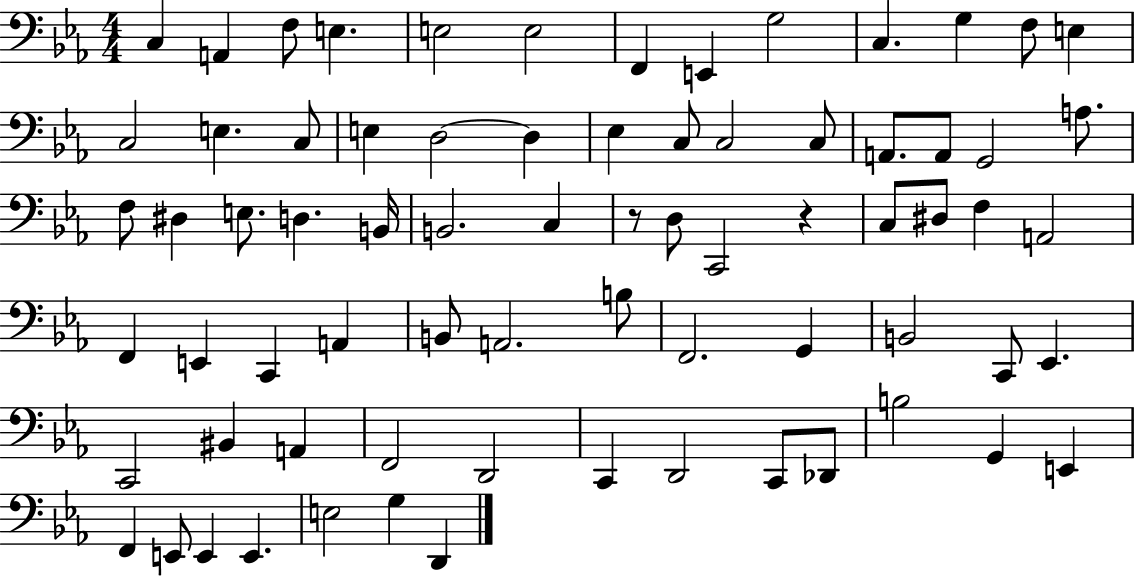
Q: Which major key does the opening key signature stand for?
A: Eb major